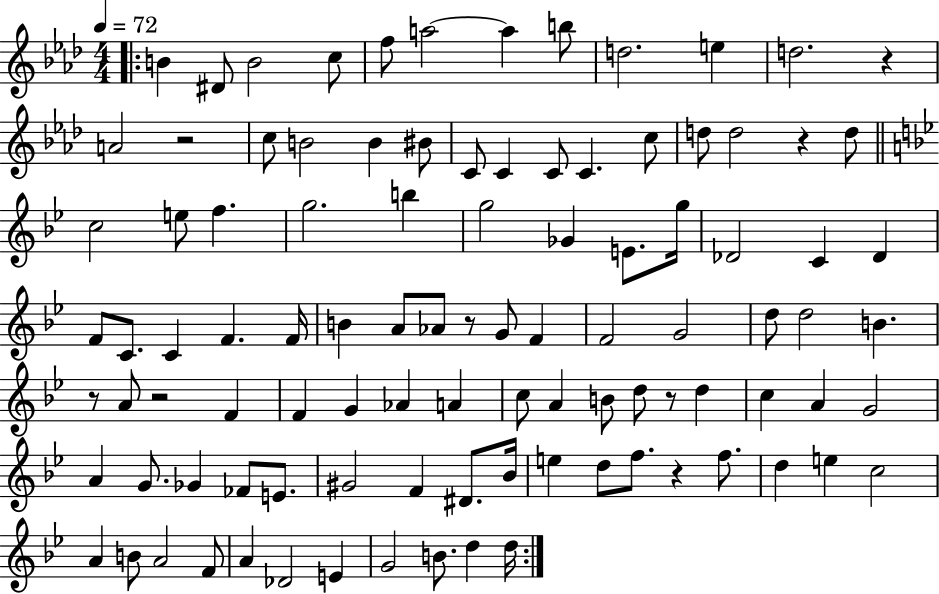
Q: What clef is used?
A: treble